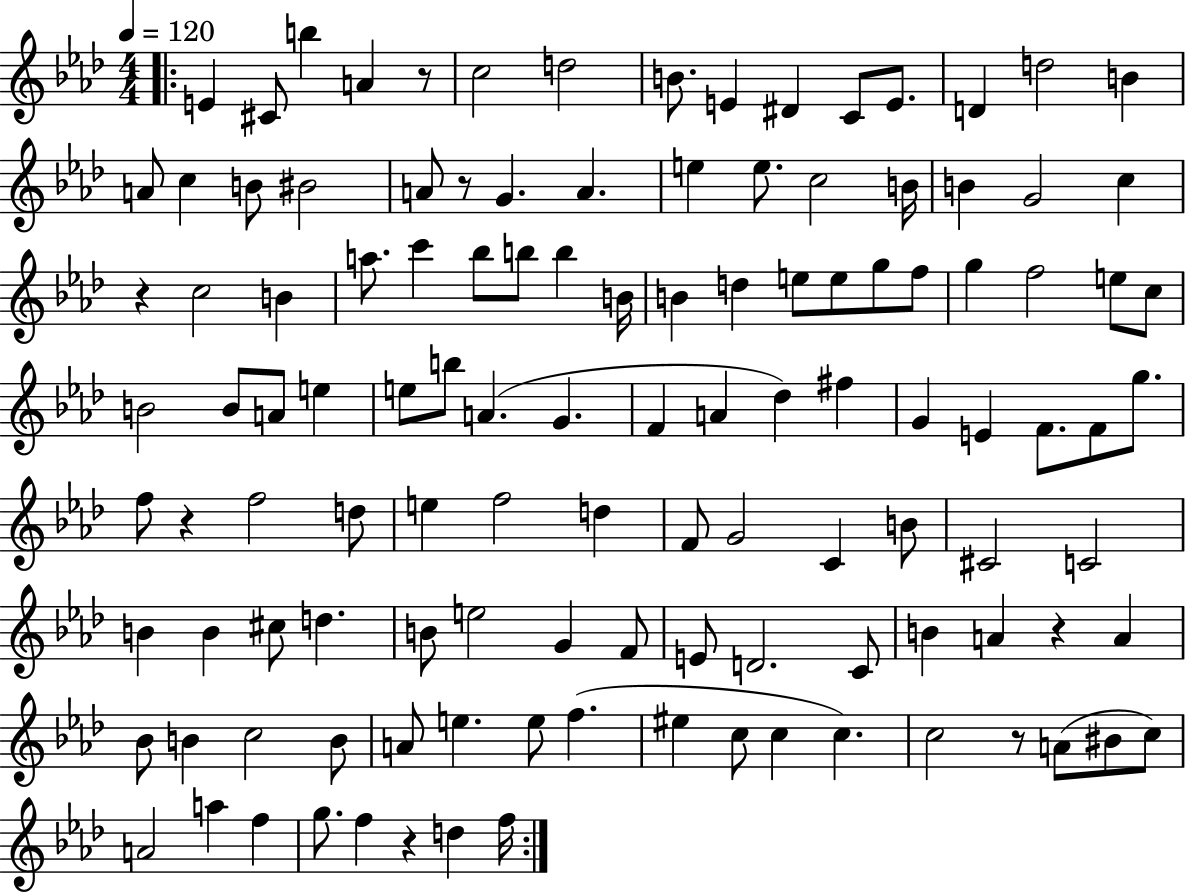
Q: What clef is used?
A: treble